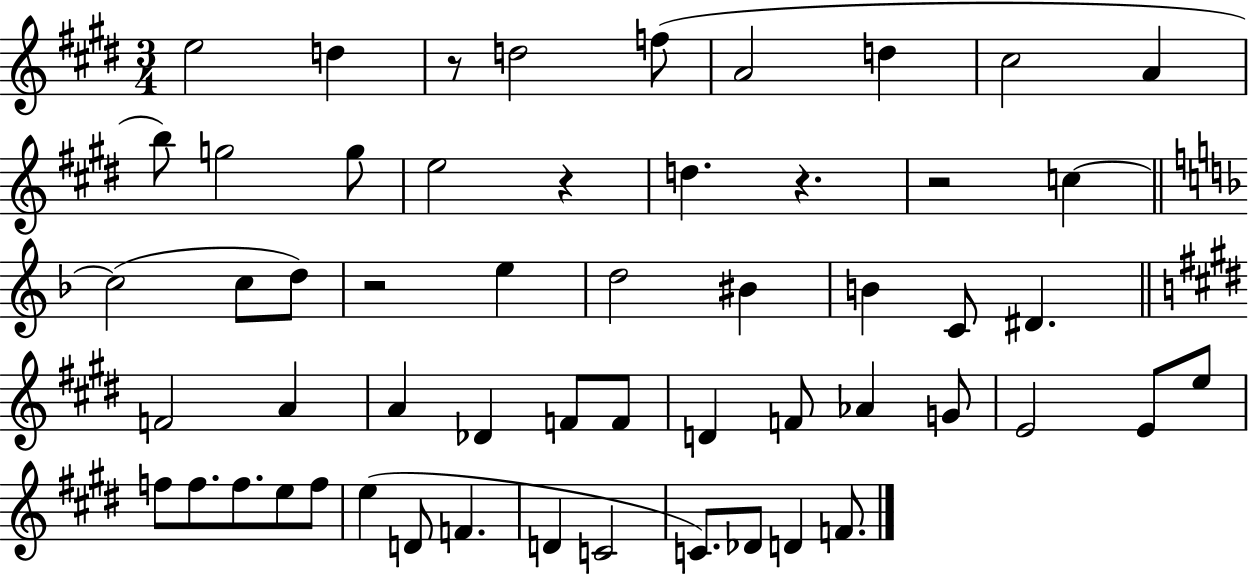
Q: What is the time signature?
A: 3/4